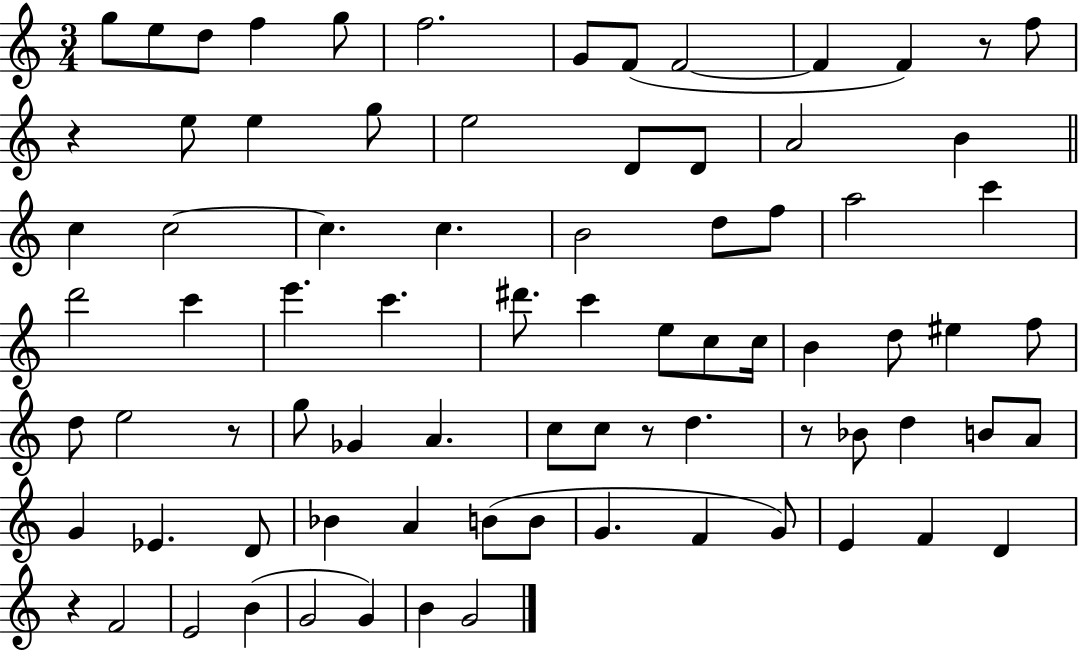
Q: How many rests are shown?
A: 6